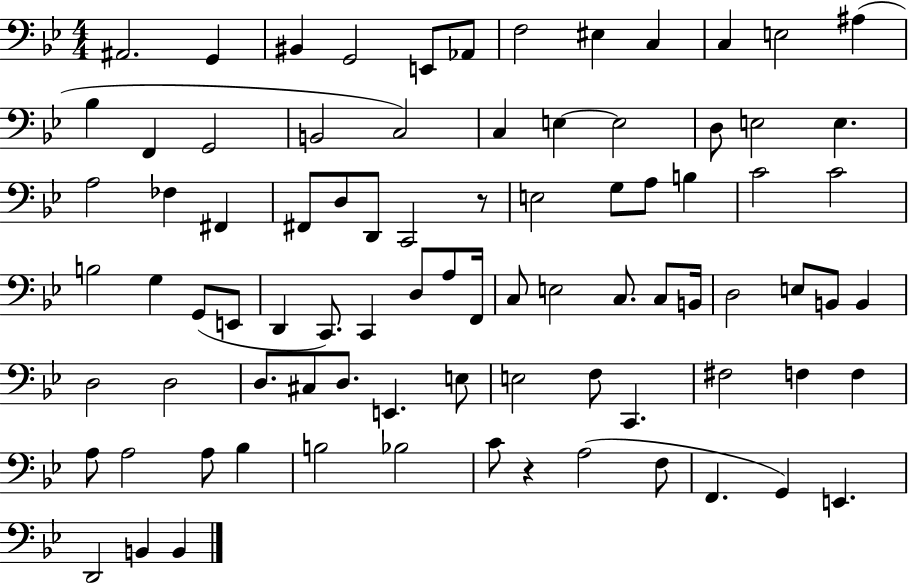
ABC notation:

X:1
T:
M:4/4
L:1/8
K:Bb clef=bass
^A,,6 G,,2 | ^B,,2 G,,4 =E,, _A,, | F,4 ^E,2 C,2 | C,2 =E,4 (^A,2 |
B,2 F,,2 G,,4 | =B,,4 C,4) | C,2 =E,2- =E,4 | D, =E,4 =E,3 |
A,4 _F,2 ^F,,2 | ^F,, D, D,, C,,4 z | =E,4 G, A, =B,2 | C4 C4 |
=B,4 G,2 (G,, =E,, | D,,2 C,,3/2) C,,2 D, A, F,,/2 | C, =E,4 C,3/2 C, =B,,/2 | D,4 =E, =B,, =B,,2 |
D,4 D,4 | D,3/2 ^C, D,3/2 =E,,3 =E, | =E,4 F, C,,3 | ^F,4 =F,2 =F,2 |
A, A,4 A, B,2 | =B,4 _B,4 | C z2 (A,4 F, | F,,3 G,,2) =E,,3 |
D,,4 =B,,2 =B,,2 |]